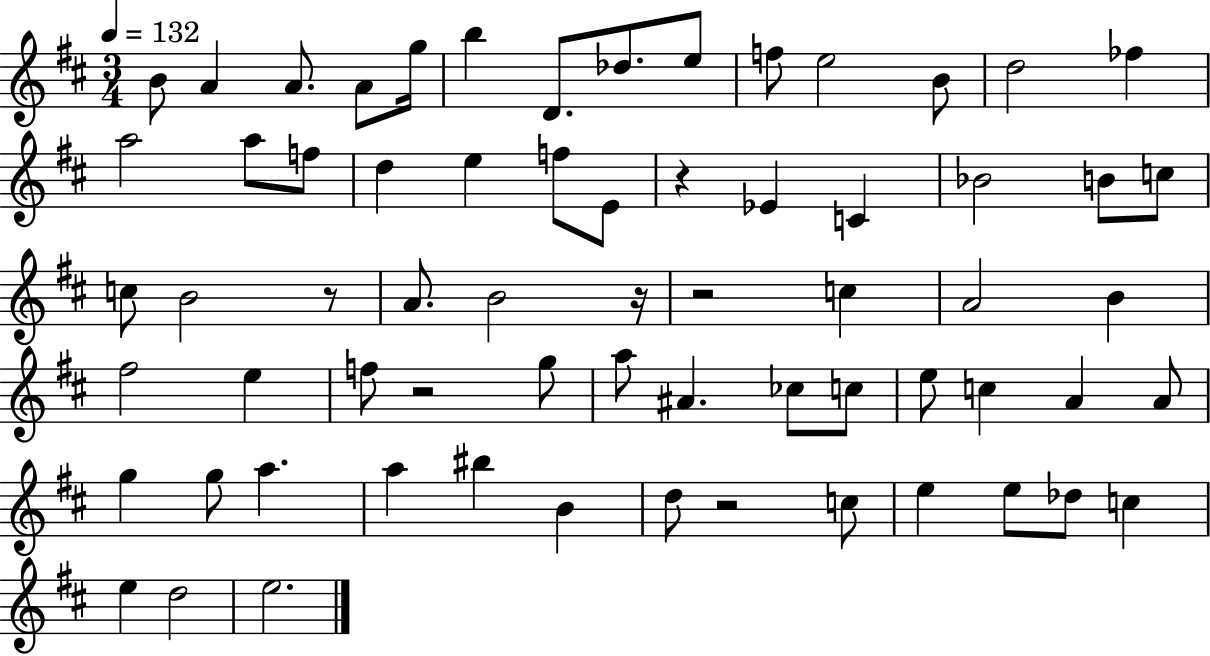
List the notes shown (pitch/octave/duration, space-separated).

B4/e A4/q A4/e. A4/e G5/s B5/q D4/e. Db5/e. E5/e F5/e E5/h B4/e D5/h Fb5/q A5/h A5/e F5/e D5/q E5/q F5/e E4/e R/q Eb4/q C4/q Bb4/h B4/e C5/e C5/e B4/h R/e A4/e. B4/h R/s R/h C5/q A4/h B4/q F#5/h E5/q F5/e R/h G5/e A5/e A#4/q. Cb5/e C5/e E5/e C5/q A4/q A4/e G5/q G5/e A5/q. A5/q B#5/q B4/q D5/e R/h C5/e E5/q E5/e Db5/e C5/q E5/q D5/h E5/h.